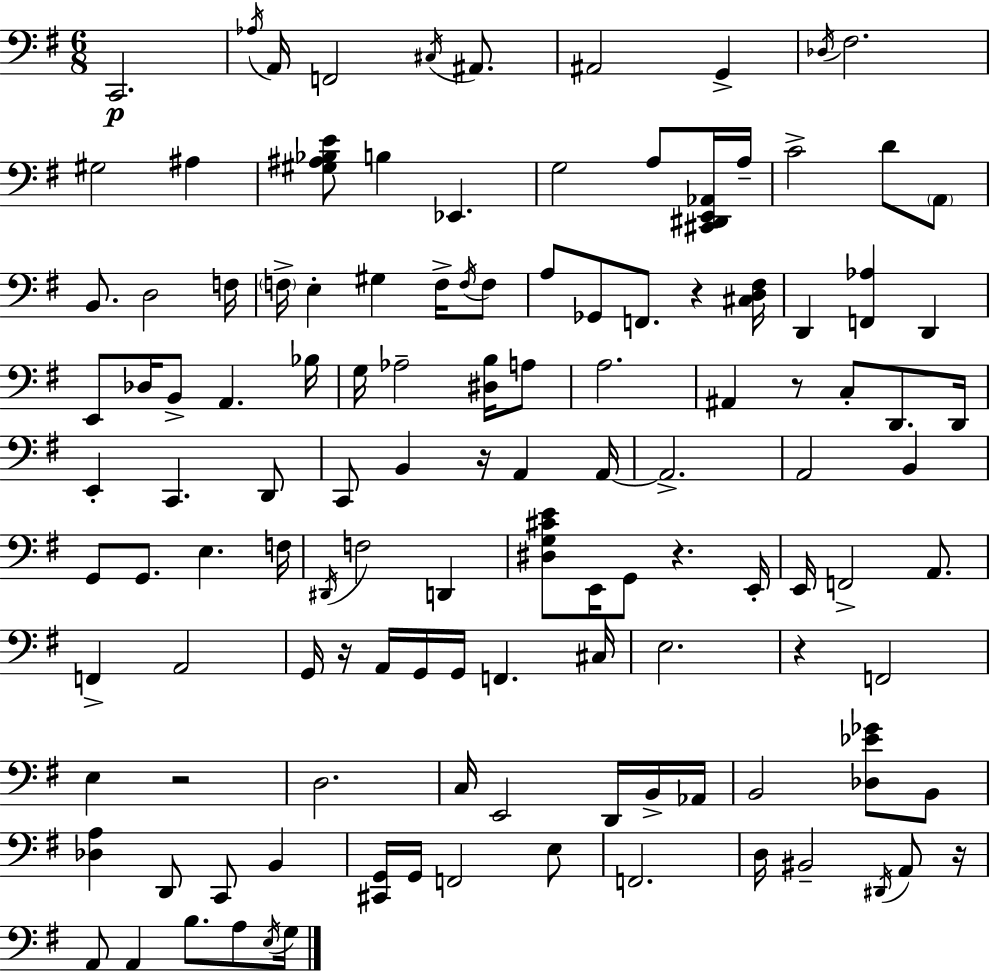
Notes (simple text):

C2/h. {Ab3/s} A2/s F2/h {C#3/s} A#2/e. A#2/h G2/q {Db3/s} F#3/h. G#3/h A#3/q [G#3,A#3,Bb3,E4]/e B3/q Eb2/q. G3/h A3/e [C#2,D#2,E2,Ab2]/s A3/s C4/h D4/e A2/e B2/e. D3/h F3/s F3/s E3/q G#3/q F3/s {F3/s} F3/e A3/e Gb2/e F2/e. R/q [C#3,D3,F#3]/s D2/q [F2,Ab3]/q D2/q E2/e Db3/s B2/e A2/q. Bb3/s G3/s Ab3/h [D#3,B3]/s A3/e A3/h. A#2/q R/e C3/e D2/e. D2/s E2/q C2/q. D2/e C2/e B2/q R/s A2/q A2/s A2/h. A2/h B2/q G2/e G2/e. E3/q. F3/s {D#2/s} F3/h D2/q [D#3,G3,C#4,E4]/e E2/s G2/e R/q. E2/s E2/s F2/h A2/e. F2/q A2/h G2/s R/s A2/s G2/s G2/s F2/q. C#3/s E3/h. R/q F2/h E3/q R/h D3/h. C3/s E2/h D2/s B2/s Ab2/s B2/h [Db3,Eb4,Gb4]/e B2/e [Db3,A3]/q D2/e C2/e B2/q [C#2,G2]/s G2/s F2/h E3/e F2/h. D3/s B#2/h {D#2/s} A2/e R/s A2/e A2/q B3/e. A3/e {E3/s} G3/s